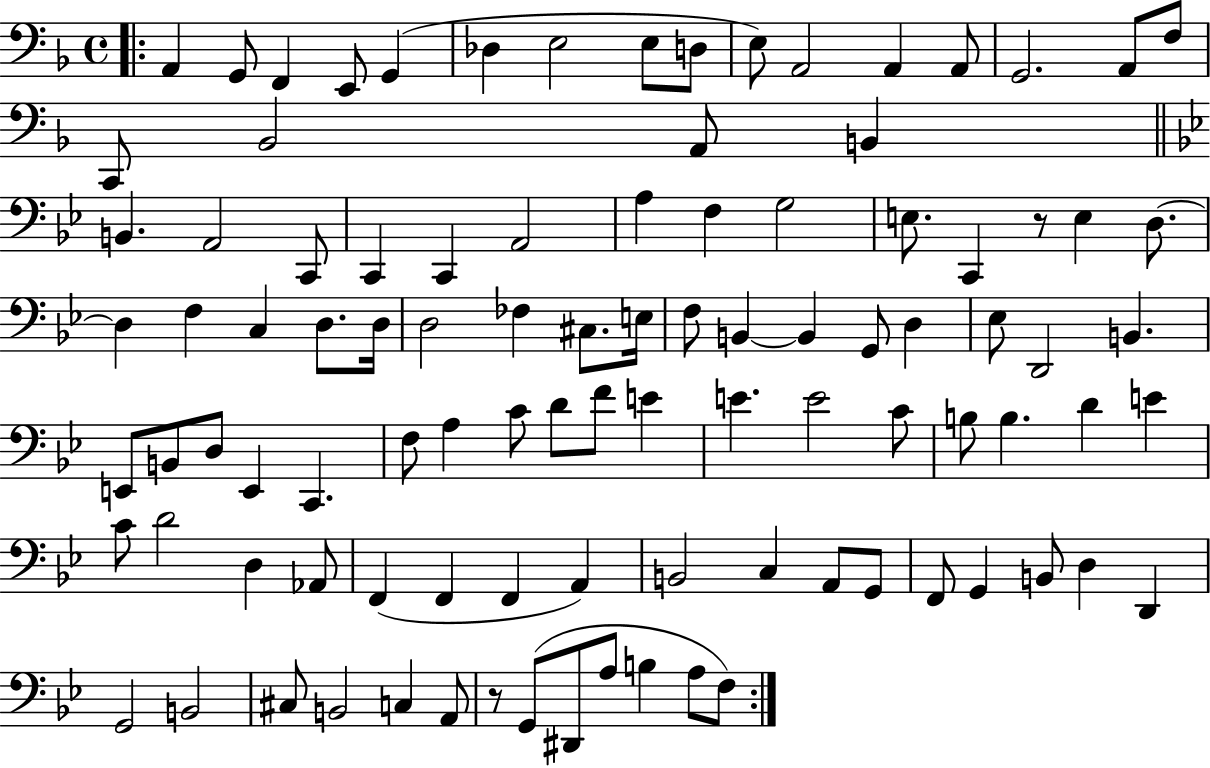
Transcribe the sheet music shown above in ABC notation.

X:1
T:
M:C
L:1/8
K:F clef=bass
|: A,,2 G,, F,,2 E,, (G,,2 | _D,2 E,4 E, =D, | E,) A,,4 A,,2 A,, | G,,6 A,, F, |
C,, B,,4 A,, =B,,2 ||
K:Bb clef=bass
=B,,3 A,,4 C,, | C,,2 C,,2 A,,4 | A,2 F,2 G,4 | =E,3/2 C,,2 z =E,2 D,3/2- |
D,2 F,2 C,2 D,3/2 D,/2 | D,4 _F,2 ^C,3/2 =E,/2 | F, =B,,2- =B,,2 G,, D,2 | E, D,,4 =B,,3 |
=E,, =B,, D, =E,,2 C,,3 | F, A,2 C D F =E2 | =E3 =E4 C | =B, =B,3 D2 =E2 |
C D4 D,2 _A,, | (F,,2 F,,2 F,,2 A,,2) | =B,,4 C,2 A,, G,, | F,, G,,2 =B,, D,2 D,,2 |
G,,4 =B,,4 | ^C, =B,,4 =C,2 A,, | z (G,, ^D,, A, =B,2 A, F,) :|